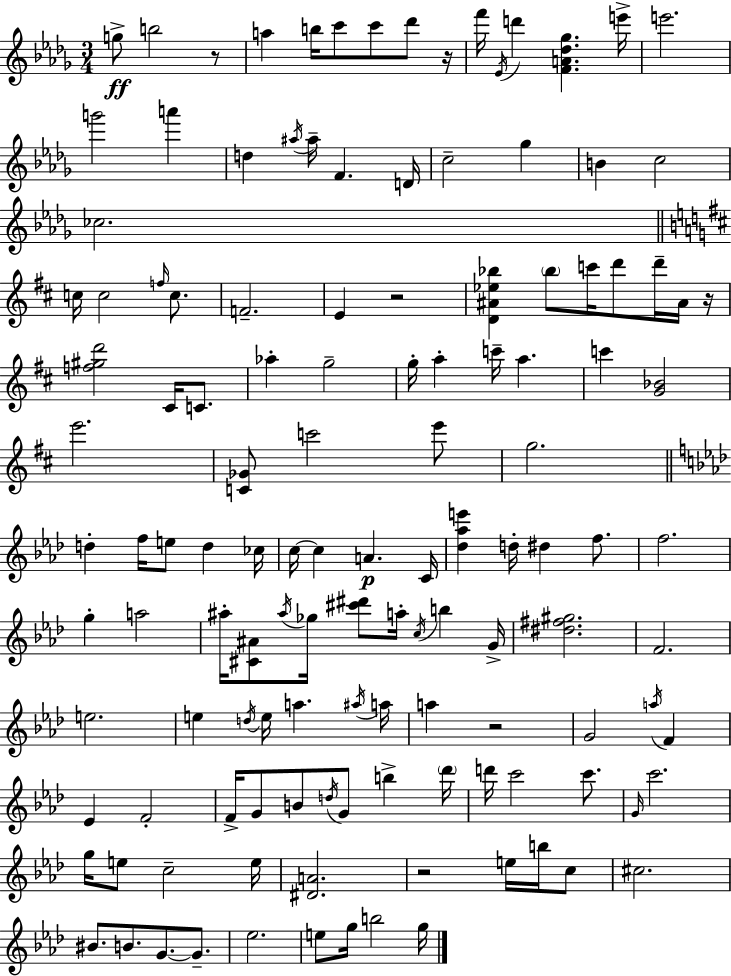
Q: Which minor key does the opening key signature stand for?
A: Bb minor